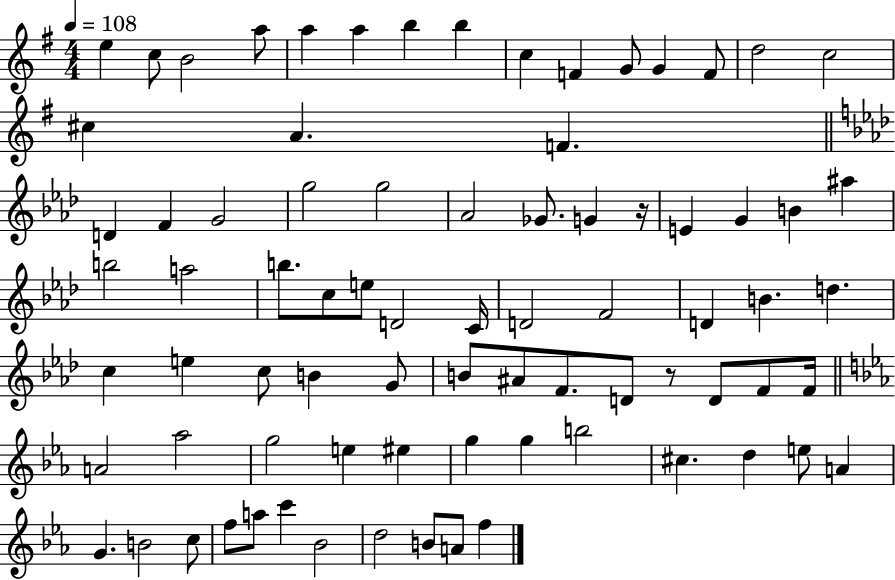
{
  \clef treble
  \numericTimeSignature
  \time 4/4
  \key g \major
  \tempo 4 = 108
  e''4 c''8 b'2 a''8 | a''4 a''4 b''4 b''4 | c''4 f'4 g'8 g'4 f'8 | d''2 c''2 | \break cis''4 a'4. f'4. | \bar "||" \break \key aes \major d'4 f'4 g'2 | g''2 g''2 | aes'2 ges'8. g'4 r16 | e'4 g'4 b'4 ais''4 | \break b''2 a''2 | b''8. c''8 e''8 d'2 c'16 | d'2 f'2 | d'4 b'4. d''4. | \break c''4 e''4 c''8 b'4 g'8 | b'8 ais'8 f'8. d'8 r8 d'8 f'8 f'16 | \bar "||" \break \key c \minor a'2 aes''2 | g''2 e''4 eis''4 | g''4 g''4 b''2 | cis''4. d''4 e''8 a'4 | \break g'4. b'2 c''8 | f''8 a''8 c'''4 bes'2 | d''2 b'8 a'8 f''4 | \bar "|."
}